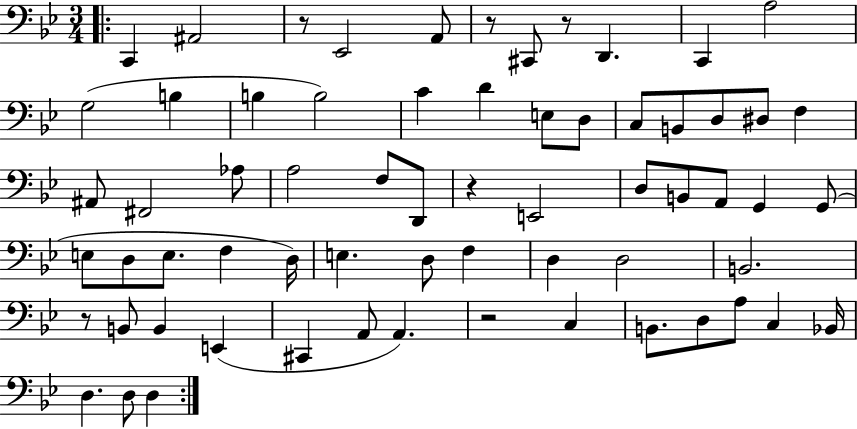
{
  \clef bass
  \numericTimeSignature
  \time 3/4
  \key bes \major
  \repeat volta 2 { \bar ".|:" c,4 ais,2 | r8 ees,2 a,8 | r8 cis,8 r8 d,4. | c,4 a2 | \break g2( b4 | b4 b2) | c'4 d'4 e8 d8 | c8 b,8 d8 dis8 f4 | \break ais,8 fis,2 aes8 | a2 f8 d,8 | r4 e,2 | d8 b,8 a,8 g,4 g,8( | \break e8 d8 e8. f4 d16) | e4. d8 f4 | d4 d2 | b,2. | \break r8 b,8 b,4 e,4( | cis,4 a,8 a,4.) | r2 c4 | b,8. d8 a8 c4 bes,16 | \break d4. d8 d4 | }
}